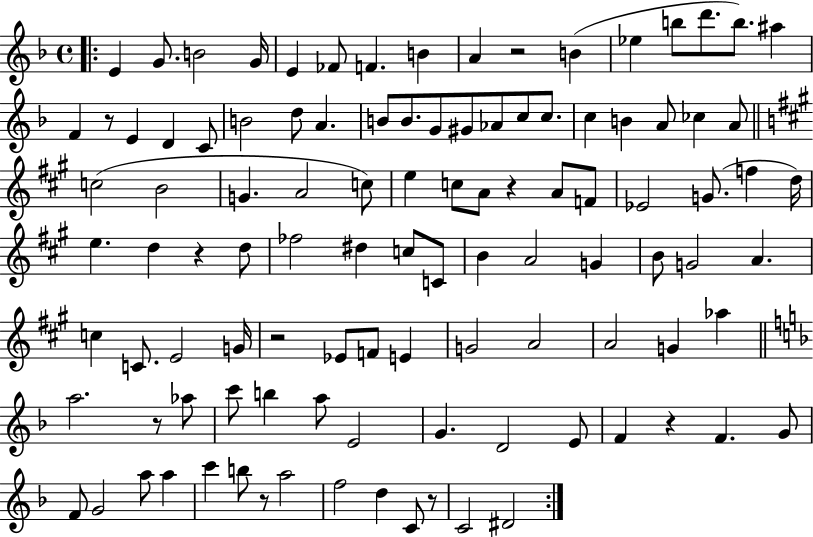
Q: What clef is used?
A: treble